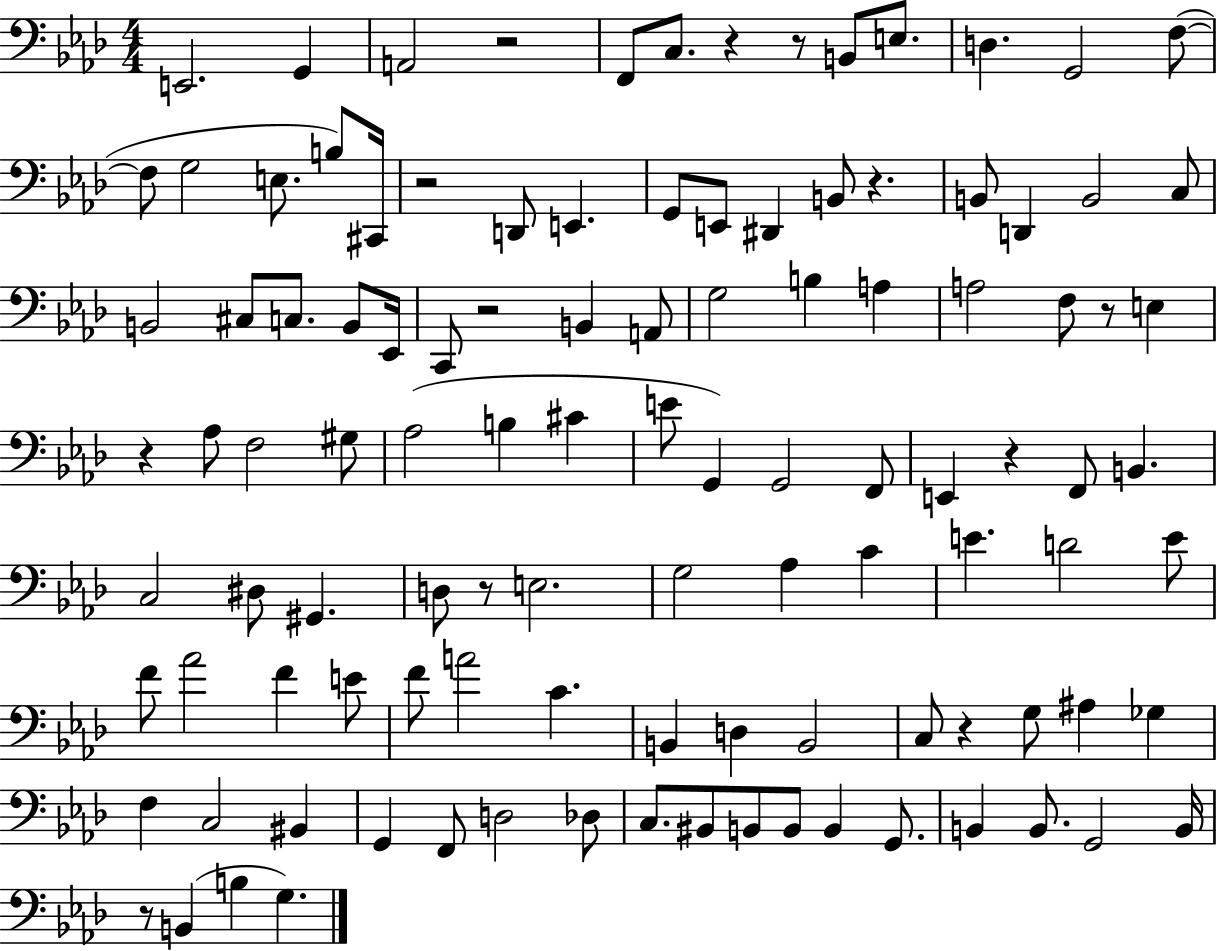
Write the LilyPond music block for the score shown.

{
  \clef bass
  \numericTimeSignature
  \time 4/4
  \key aes \major
  e,2. g,4 | a,2 r2 | f,8 c8. r4 r8 b,8 e8. | d4. g,2 f8~( | \break f8 g2 e8. b8) cis,16 | r2 d,8 e,4. | g,8 e,8 dis,4 b,8 r4. | b,8 d,4 b,2 c8 | \break b,2 cis8 c8. b,8 ees,16 | c,8 r2 b,4 a,8 | g2 b4 a4 | a2 f8 r8 e4 | \break r4 aes8 f2 gis8 | aes2( b4 cis'4 | e'8 g,4) g,2 f,8 | e,4 r4 f,8 b,4. | \break c2 dis8 gis,4. | d8 r8 e2. | g2 aes4 c'4 | e'4. d'2 e'8 | \break f'8 aes'2 f'4 e'8 | f'8 a'2 c'4. | b,4 d4 b,2 | c8 r4 g8 ais4 ges4 | \break f4 c2 bis,4 | g,4 f,8 d2 des8 | c8. bis,8 b,8 b,8 b,4 g,8. | b,4 b,8. g,2 b,16 | \break r8 b,4( b4 g4.) | \bar "|."
}